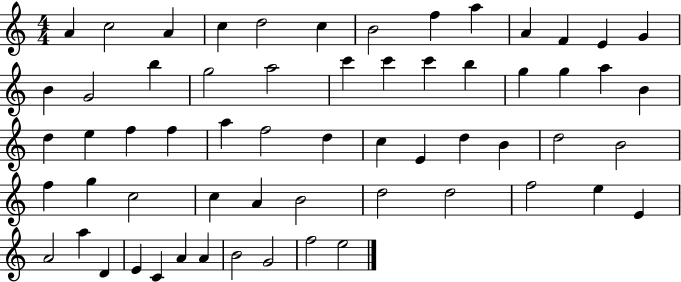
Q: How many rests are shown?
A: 0